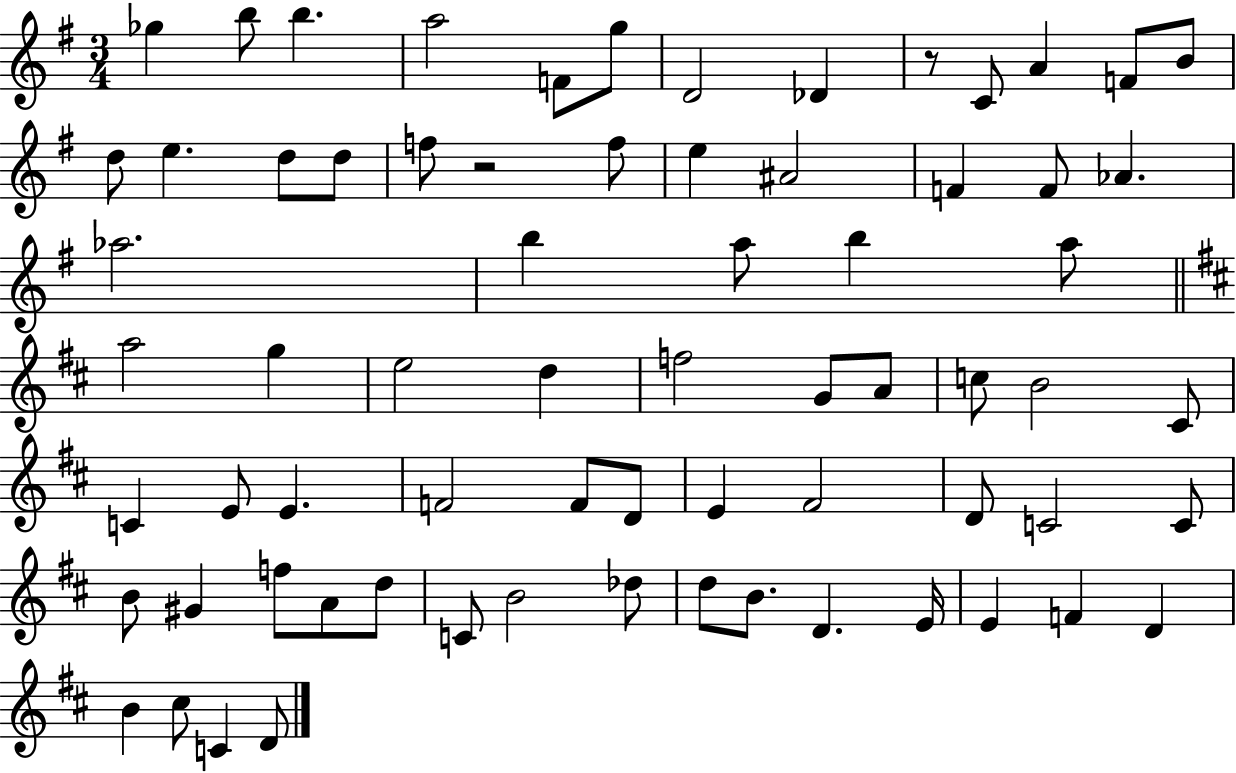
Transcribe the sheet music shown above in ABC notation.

X:1
T:
M:3/4
L:1/8
K:G
_g2 b b3 | a4 =F g | D4 _D2 | z C A2 =F B |
d e3 d d | =f z4 =f | e2 ^A4 | =F2 =F _A3 |
_a6 | b2 a b2 a ||
K:D
a4 g2 | e4 d2 | =f4 G A | =c B4 ^C |
=C2 E E3 | =F4 =F D | E2 F4 | D =C4 =C |
B ^G2 =f A d | =C B4 _d | d B3/2 D3 E/2 | E2 =F2 D2 |
B2 c =C2 D |]